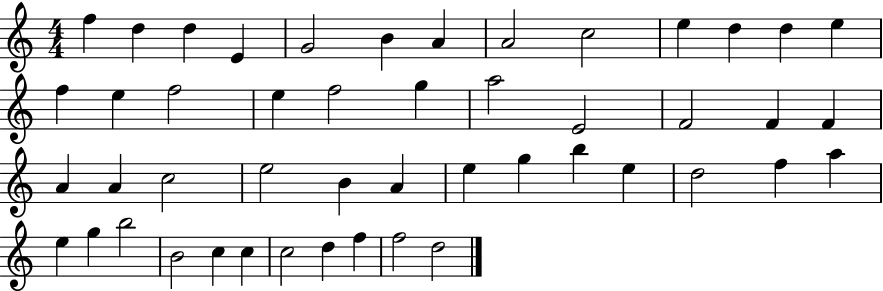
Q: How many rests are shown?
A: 0